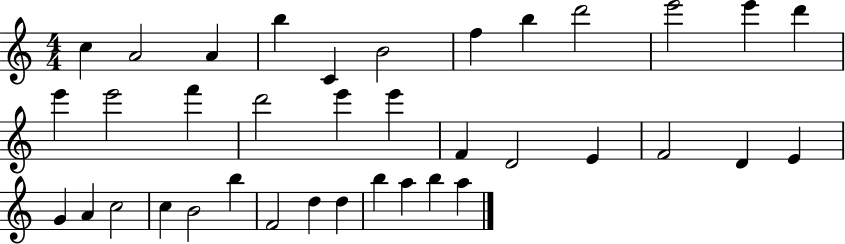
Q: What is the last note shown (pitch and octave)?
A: A5